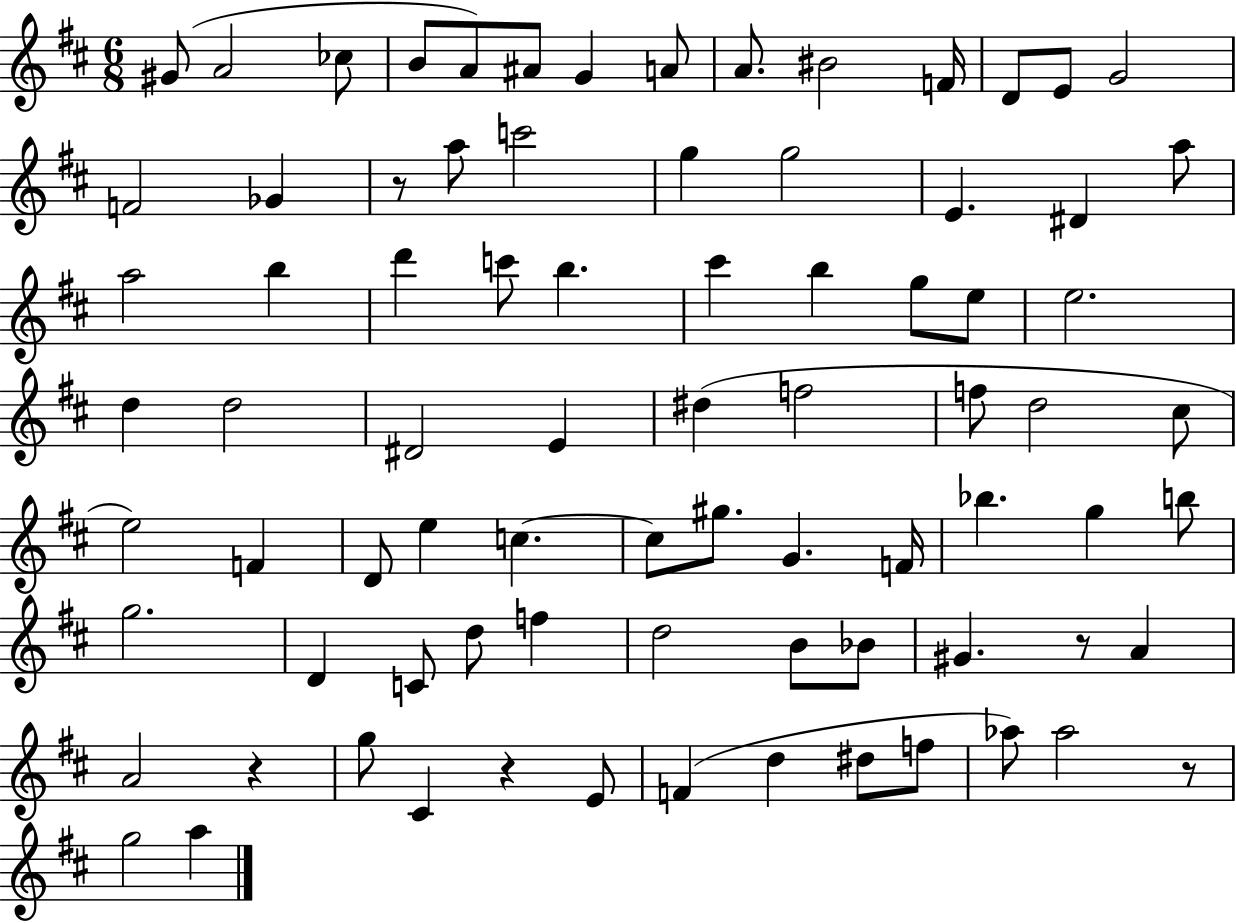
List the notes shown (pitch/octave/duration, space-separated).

G#4/e A4/h Cb5/e B4/e A4/e A#4/e G4/q A4/e A4/e. B#4/h F4/s D4/e E4/e G4/h F4/h Gb4/q R/e A5/e C6/h G5/q G5/h E4/q. D#4/q A5/e A5/h B5/q D6/q C6/e B5/q. C#6/q B5/q G5/e E5/e E5/h. D5/q D5/h D#4/h E4/q D#5/q F5/h F5/e D5/h C#5/e E5/h F4/q D4/e E5/q C5/q. C5/e G#5/e. G4/q. F4/s Bb5/q. G5/q B5/e G5/h. D4/q C4/e D5/e F5/q D5/h B4/e Bb4/e G#4/q. R/e A4/q A4/h R/q G5/e C#4/q R/q E4/e F4/q D5/q D#5/e F5/e Ab5/e Ab5/h R/e G5/h A5/q